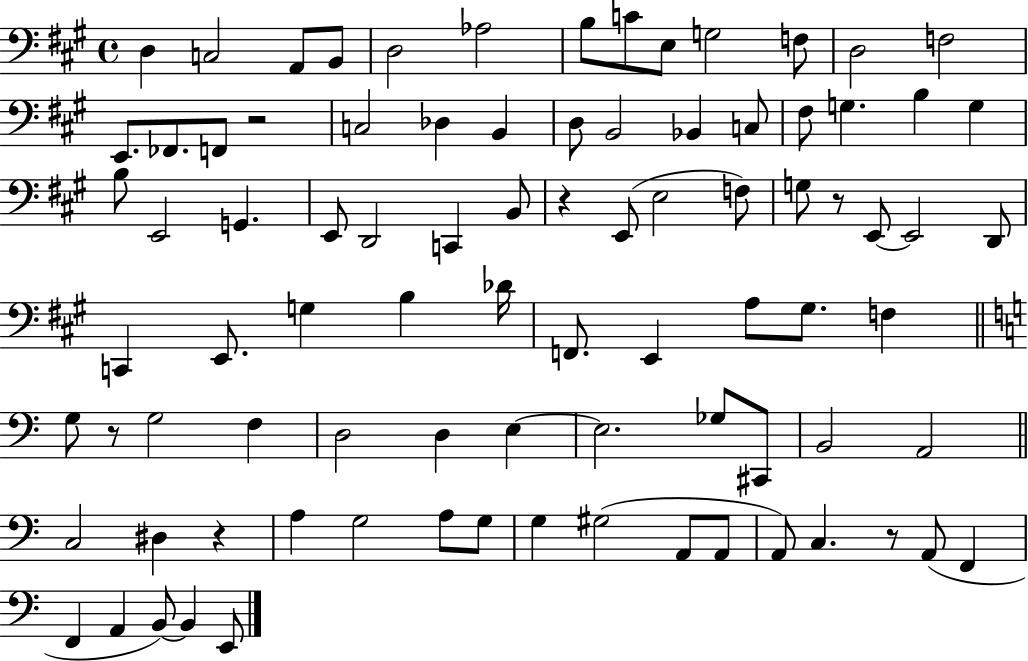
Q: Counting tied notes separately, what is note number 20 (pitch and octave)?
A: D3